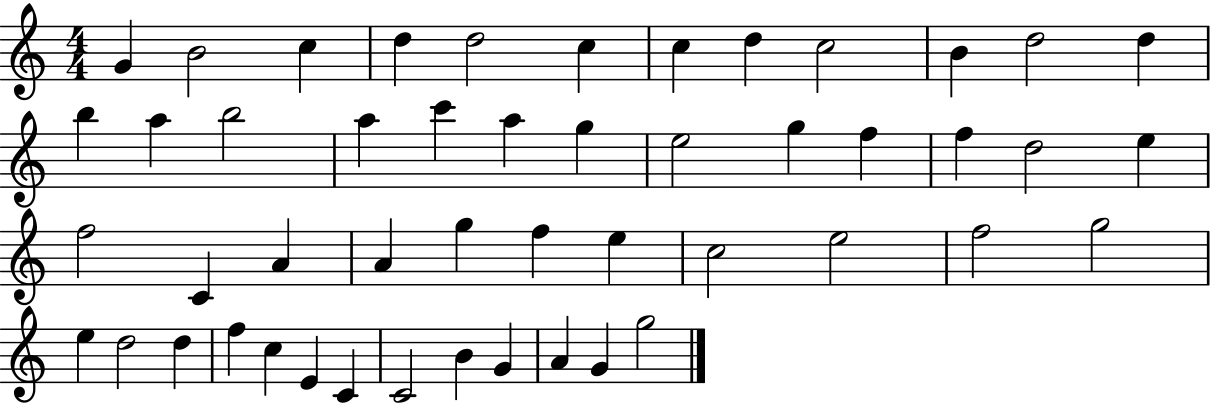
G4/q B4/h C5/q D5/q D5/h C5/q C5/q D5/q C5/h B4/q D5/h D5/q B5/q A5/q B5/h A5/q C6/q A5/q G5/q E5/h G5/q F5/q F5/q D5/h E5/q F5/h C4/q A4/q A4/q G5/q F5/q E5/q C5/h E5/h F5/h G5/h E5/q D5/h D5/q F5/q C5/q E4/q C4/q C4/h B4/q G4/q A4/q G4/q G5/h